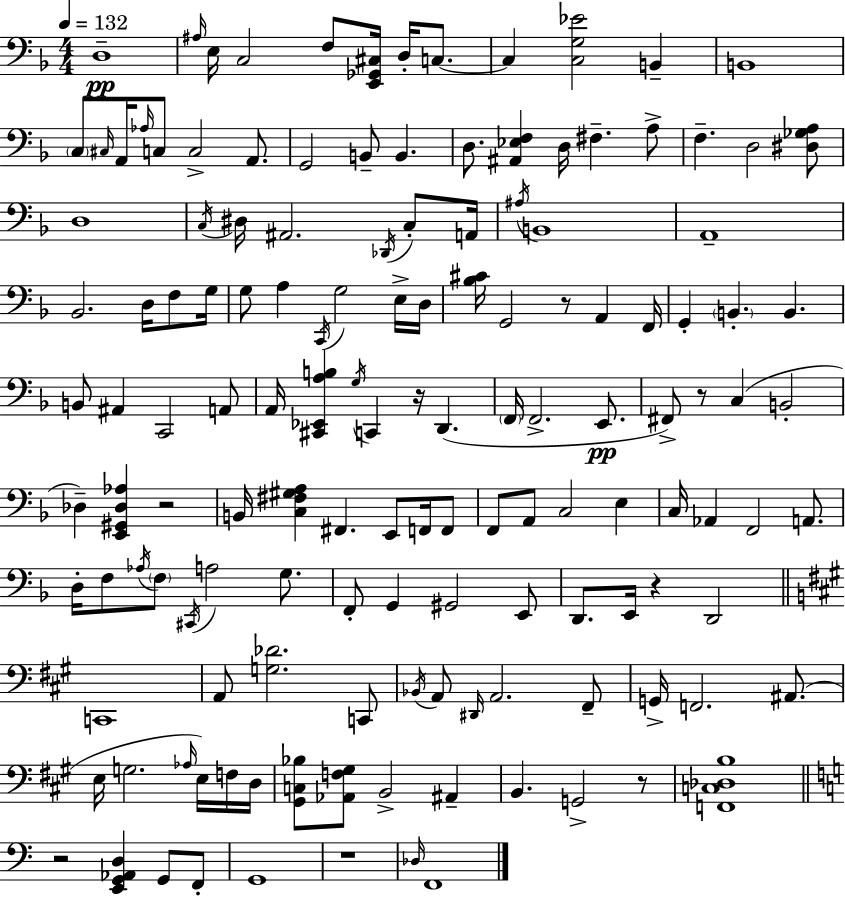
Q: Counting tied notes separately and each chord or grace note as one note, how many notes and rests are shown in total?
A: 141